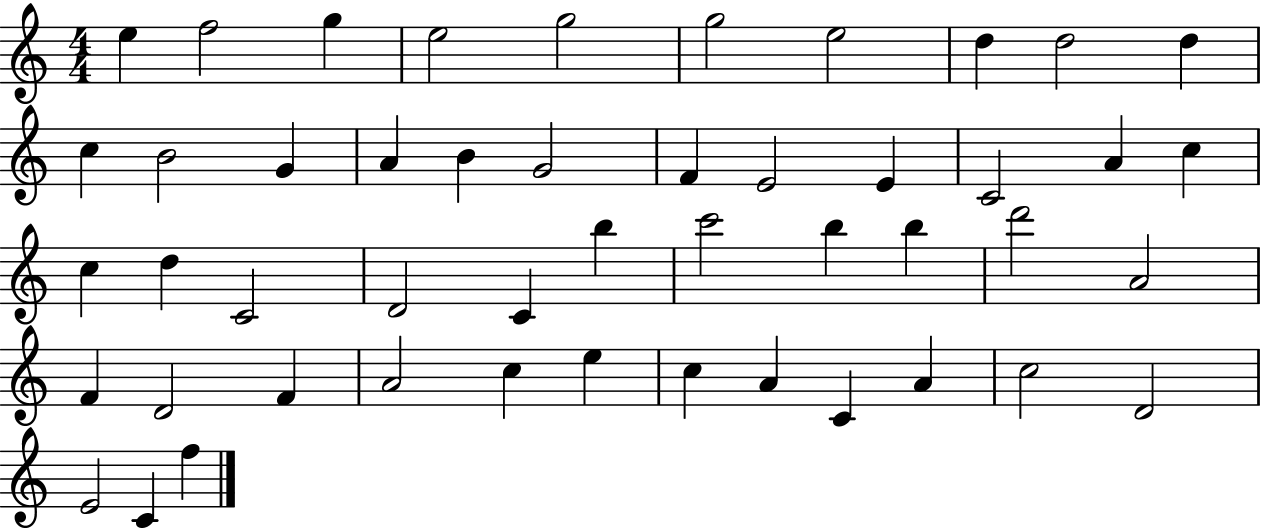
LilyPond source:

{
  \clef treble
  \numericTimeSignature
  \time 4/4
  \key c \major
  e''4 f''2 g''4 | e''2 g''2 | g''2 e''2 | d''4 d''2 d''4 | \break c''4 b'2 g'4 | a'4 b'4 g'2 | f'4 e'2 e'4 | c'2 a'4 c''4 | \break c''4 d''4 c'2 | d'2 c'4 b''4 | c'''2 b''4 b''4 | d'''2 a'2 | \break f'4 d'2 f'4 | a'2 c''4 e''4 | c''4 a'4 c'4 a'4 | c''2 d'2 | \break e'2 c'4 f''4 | \bar "|."
}